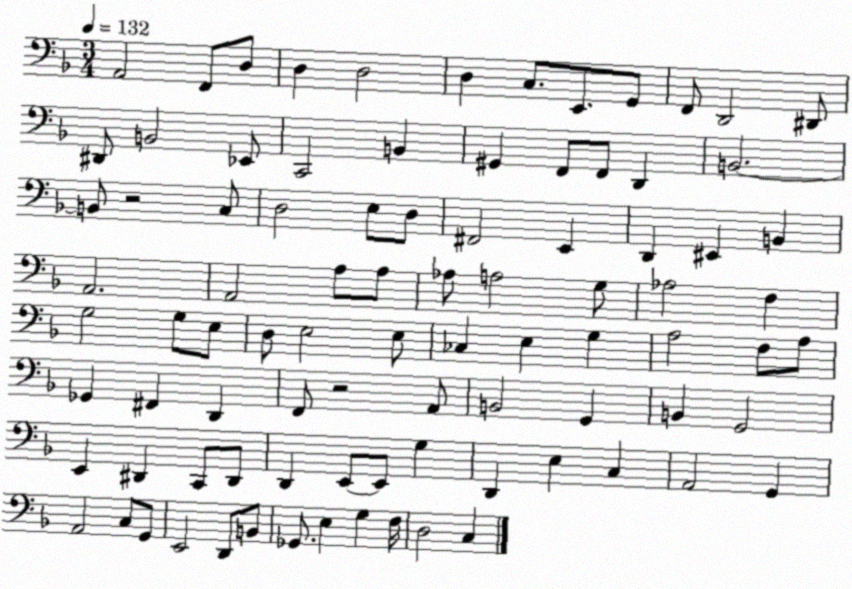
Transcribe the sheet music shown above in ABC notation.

X:1
T:
M:3/4
L:1/8
Q:1/4=132
K:F clef=bass
A,,4 F,, D, | D,2 D,4 | D,2 C,3/2 E,,3/2 G,, | F,, D,,4 ^D,, |
^D,, =B,,4 _E,, | C,,4 =B,,2 | ^G,,2 F,, F,, D,,2 | =B,,6- |
=B,, z4 C, | D,4 E, D, | ^F,,4 E,,2 | D,,2 ^E,,2 =B,,2 |
A,,6 | A,,4 A, A, | _A, =A,4 G, | _A,4 F,2 |
G,4 G, E, | D, E,4 E, | _C,2 E,2 G,2 | A,4 F, A, |
_G,,2 ^F,,2 D,,2 | F,, z4 A,, | =B,,4 G,,2 | =B,,2 G,,4 |
E,,2 ^D,,2 C,, ^D,, | D,,2 E,,- E,, G,2 | D,,2 E,2 C,2 | A,,4 G,,2 |
A,,4 C, G,, | E,,4 D,, =B,, | _G,,3/2 E,2 =G,2 F,/2 | D,4 C,2 |]